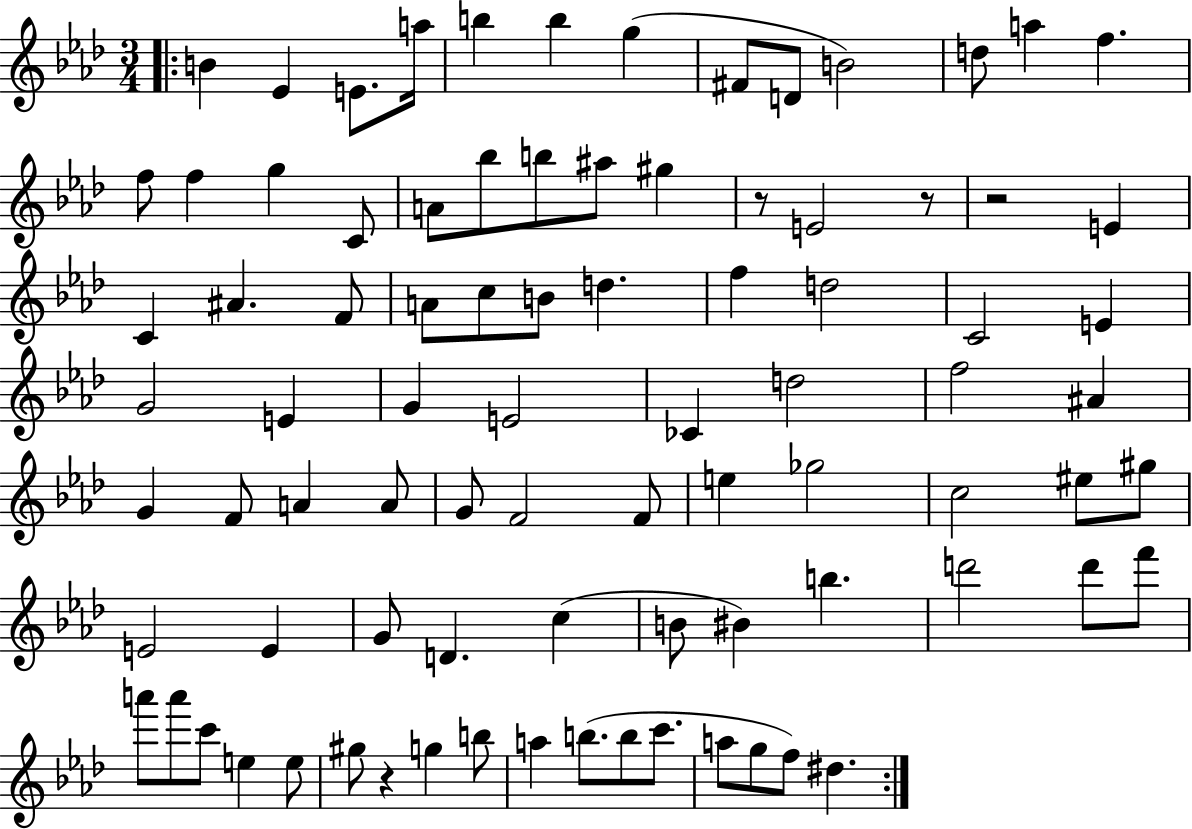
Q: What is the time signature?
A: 3/4